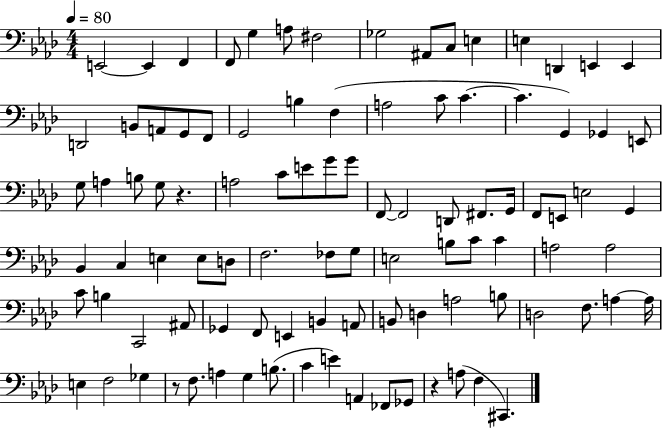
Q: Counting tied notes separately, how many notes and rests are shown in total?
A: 97